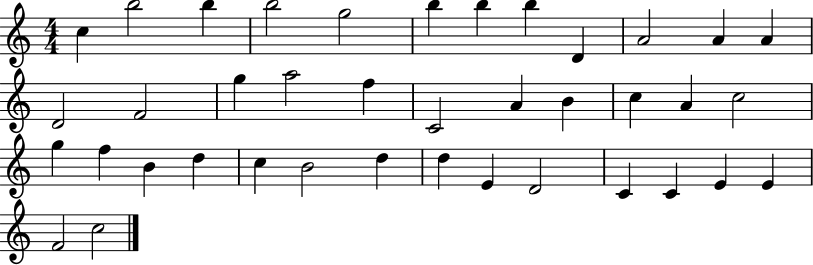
{
  \clef treble
  \numericTimeSignature
  \time 4/4
  \key c \major
  c''4 b''2 b''4 | b''2 g''2 | b''4 b''4 b''4 d'4 | a'2 a'4 a'4 | \break d'2 f'2 | g''4 a''2 f''4 | c'2 a'4 b'4 | c''4 a'4 c''2 | \break g''4 f''4 b'4 d''4 | c''4 b'2 d''4 | d''4 e'4 d'2 | c'4 c'4 e'4 e'4 | \break f'2 c''2 | \bar "|."
}